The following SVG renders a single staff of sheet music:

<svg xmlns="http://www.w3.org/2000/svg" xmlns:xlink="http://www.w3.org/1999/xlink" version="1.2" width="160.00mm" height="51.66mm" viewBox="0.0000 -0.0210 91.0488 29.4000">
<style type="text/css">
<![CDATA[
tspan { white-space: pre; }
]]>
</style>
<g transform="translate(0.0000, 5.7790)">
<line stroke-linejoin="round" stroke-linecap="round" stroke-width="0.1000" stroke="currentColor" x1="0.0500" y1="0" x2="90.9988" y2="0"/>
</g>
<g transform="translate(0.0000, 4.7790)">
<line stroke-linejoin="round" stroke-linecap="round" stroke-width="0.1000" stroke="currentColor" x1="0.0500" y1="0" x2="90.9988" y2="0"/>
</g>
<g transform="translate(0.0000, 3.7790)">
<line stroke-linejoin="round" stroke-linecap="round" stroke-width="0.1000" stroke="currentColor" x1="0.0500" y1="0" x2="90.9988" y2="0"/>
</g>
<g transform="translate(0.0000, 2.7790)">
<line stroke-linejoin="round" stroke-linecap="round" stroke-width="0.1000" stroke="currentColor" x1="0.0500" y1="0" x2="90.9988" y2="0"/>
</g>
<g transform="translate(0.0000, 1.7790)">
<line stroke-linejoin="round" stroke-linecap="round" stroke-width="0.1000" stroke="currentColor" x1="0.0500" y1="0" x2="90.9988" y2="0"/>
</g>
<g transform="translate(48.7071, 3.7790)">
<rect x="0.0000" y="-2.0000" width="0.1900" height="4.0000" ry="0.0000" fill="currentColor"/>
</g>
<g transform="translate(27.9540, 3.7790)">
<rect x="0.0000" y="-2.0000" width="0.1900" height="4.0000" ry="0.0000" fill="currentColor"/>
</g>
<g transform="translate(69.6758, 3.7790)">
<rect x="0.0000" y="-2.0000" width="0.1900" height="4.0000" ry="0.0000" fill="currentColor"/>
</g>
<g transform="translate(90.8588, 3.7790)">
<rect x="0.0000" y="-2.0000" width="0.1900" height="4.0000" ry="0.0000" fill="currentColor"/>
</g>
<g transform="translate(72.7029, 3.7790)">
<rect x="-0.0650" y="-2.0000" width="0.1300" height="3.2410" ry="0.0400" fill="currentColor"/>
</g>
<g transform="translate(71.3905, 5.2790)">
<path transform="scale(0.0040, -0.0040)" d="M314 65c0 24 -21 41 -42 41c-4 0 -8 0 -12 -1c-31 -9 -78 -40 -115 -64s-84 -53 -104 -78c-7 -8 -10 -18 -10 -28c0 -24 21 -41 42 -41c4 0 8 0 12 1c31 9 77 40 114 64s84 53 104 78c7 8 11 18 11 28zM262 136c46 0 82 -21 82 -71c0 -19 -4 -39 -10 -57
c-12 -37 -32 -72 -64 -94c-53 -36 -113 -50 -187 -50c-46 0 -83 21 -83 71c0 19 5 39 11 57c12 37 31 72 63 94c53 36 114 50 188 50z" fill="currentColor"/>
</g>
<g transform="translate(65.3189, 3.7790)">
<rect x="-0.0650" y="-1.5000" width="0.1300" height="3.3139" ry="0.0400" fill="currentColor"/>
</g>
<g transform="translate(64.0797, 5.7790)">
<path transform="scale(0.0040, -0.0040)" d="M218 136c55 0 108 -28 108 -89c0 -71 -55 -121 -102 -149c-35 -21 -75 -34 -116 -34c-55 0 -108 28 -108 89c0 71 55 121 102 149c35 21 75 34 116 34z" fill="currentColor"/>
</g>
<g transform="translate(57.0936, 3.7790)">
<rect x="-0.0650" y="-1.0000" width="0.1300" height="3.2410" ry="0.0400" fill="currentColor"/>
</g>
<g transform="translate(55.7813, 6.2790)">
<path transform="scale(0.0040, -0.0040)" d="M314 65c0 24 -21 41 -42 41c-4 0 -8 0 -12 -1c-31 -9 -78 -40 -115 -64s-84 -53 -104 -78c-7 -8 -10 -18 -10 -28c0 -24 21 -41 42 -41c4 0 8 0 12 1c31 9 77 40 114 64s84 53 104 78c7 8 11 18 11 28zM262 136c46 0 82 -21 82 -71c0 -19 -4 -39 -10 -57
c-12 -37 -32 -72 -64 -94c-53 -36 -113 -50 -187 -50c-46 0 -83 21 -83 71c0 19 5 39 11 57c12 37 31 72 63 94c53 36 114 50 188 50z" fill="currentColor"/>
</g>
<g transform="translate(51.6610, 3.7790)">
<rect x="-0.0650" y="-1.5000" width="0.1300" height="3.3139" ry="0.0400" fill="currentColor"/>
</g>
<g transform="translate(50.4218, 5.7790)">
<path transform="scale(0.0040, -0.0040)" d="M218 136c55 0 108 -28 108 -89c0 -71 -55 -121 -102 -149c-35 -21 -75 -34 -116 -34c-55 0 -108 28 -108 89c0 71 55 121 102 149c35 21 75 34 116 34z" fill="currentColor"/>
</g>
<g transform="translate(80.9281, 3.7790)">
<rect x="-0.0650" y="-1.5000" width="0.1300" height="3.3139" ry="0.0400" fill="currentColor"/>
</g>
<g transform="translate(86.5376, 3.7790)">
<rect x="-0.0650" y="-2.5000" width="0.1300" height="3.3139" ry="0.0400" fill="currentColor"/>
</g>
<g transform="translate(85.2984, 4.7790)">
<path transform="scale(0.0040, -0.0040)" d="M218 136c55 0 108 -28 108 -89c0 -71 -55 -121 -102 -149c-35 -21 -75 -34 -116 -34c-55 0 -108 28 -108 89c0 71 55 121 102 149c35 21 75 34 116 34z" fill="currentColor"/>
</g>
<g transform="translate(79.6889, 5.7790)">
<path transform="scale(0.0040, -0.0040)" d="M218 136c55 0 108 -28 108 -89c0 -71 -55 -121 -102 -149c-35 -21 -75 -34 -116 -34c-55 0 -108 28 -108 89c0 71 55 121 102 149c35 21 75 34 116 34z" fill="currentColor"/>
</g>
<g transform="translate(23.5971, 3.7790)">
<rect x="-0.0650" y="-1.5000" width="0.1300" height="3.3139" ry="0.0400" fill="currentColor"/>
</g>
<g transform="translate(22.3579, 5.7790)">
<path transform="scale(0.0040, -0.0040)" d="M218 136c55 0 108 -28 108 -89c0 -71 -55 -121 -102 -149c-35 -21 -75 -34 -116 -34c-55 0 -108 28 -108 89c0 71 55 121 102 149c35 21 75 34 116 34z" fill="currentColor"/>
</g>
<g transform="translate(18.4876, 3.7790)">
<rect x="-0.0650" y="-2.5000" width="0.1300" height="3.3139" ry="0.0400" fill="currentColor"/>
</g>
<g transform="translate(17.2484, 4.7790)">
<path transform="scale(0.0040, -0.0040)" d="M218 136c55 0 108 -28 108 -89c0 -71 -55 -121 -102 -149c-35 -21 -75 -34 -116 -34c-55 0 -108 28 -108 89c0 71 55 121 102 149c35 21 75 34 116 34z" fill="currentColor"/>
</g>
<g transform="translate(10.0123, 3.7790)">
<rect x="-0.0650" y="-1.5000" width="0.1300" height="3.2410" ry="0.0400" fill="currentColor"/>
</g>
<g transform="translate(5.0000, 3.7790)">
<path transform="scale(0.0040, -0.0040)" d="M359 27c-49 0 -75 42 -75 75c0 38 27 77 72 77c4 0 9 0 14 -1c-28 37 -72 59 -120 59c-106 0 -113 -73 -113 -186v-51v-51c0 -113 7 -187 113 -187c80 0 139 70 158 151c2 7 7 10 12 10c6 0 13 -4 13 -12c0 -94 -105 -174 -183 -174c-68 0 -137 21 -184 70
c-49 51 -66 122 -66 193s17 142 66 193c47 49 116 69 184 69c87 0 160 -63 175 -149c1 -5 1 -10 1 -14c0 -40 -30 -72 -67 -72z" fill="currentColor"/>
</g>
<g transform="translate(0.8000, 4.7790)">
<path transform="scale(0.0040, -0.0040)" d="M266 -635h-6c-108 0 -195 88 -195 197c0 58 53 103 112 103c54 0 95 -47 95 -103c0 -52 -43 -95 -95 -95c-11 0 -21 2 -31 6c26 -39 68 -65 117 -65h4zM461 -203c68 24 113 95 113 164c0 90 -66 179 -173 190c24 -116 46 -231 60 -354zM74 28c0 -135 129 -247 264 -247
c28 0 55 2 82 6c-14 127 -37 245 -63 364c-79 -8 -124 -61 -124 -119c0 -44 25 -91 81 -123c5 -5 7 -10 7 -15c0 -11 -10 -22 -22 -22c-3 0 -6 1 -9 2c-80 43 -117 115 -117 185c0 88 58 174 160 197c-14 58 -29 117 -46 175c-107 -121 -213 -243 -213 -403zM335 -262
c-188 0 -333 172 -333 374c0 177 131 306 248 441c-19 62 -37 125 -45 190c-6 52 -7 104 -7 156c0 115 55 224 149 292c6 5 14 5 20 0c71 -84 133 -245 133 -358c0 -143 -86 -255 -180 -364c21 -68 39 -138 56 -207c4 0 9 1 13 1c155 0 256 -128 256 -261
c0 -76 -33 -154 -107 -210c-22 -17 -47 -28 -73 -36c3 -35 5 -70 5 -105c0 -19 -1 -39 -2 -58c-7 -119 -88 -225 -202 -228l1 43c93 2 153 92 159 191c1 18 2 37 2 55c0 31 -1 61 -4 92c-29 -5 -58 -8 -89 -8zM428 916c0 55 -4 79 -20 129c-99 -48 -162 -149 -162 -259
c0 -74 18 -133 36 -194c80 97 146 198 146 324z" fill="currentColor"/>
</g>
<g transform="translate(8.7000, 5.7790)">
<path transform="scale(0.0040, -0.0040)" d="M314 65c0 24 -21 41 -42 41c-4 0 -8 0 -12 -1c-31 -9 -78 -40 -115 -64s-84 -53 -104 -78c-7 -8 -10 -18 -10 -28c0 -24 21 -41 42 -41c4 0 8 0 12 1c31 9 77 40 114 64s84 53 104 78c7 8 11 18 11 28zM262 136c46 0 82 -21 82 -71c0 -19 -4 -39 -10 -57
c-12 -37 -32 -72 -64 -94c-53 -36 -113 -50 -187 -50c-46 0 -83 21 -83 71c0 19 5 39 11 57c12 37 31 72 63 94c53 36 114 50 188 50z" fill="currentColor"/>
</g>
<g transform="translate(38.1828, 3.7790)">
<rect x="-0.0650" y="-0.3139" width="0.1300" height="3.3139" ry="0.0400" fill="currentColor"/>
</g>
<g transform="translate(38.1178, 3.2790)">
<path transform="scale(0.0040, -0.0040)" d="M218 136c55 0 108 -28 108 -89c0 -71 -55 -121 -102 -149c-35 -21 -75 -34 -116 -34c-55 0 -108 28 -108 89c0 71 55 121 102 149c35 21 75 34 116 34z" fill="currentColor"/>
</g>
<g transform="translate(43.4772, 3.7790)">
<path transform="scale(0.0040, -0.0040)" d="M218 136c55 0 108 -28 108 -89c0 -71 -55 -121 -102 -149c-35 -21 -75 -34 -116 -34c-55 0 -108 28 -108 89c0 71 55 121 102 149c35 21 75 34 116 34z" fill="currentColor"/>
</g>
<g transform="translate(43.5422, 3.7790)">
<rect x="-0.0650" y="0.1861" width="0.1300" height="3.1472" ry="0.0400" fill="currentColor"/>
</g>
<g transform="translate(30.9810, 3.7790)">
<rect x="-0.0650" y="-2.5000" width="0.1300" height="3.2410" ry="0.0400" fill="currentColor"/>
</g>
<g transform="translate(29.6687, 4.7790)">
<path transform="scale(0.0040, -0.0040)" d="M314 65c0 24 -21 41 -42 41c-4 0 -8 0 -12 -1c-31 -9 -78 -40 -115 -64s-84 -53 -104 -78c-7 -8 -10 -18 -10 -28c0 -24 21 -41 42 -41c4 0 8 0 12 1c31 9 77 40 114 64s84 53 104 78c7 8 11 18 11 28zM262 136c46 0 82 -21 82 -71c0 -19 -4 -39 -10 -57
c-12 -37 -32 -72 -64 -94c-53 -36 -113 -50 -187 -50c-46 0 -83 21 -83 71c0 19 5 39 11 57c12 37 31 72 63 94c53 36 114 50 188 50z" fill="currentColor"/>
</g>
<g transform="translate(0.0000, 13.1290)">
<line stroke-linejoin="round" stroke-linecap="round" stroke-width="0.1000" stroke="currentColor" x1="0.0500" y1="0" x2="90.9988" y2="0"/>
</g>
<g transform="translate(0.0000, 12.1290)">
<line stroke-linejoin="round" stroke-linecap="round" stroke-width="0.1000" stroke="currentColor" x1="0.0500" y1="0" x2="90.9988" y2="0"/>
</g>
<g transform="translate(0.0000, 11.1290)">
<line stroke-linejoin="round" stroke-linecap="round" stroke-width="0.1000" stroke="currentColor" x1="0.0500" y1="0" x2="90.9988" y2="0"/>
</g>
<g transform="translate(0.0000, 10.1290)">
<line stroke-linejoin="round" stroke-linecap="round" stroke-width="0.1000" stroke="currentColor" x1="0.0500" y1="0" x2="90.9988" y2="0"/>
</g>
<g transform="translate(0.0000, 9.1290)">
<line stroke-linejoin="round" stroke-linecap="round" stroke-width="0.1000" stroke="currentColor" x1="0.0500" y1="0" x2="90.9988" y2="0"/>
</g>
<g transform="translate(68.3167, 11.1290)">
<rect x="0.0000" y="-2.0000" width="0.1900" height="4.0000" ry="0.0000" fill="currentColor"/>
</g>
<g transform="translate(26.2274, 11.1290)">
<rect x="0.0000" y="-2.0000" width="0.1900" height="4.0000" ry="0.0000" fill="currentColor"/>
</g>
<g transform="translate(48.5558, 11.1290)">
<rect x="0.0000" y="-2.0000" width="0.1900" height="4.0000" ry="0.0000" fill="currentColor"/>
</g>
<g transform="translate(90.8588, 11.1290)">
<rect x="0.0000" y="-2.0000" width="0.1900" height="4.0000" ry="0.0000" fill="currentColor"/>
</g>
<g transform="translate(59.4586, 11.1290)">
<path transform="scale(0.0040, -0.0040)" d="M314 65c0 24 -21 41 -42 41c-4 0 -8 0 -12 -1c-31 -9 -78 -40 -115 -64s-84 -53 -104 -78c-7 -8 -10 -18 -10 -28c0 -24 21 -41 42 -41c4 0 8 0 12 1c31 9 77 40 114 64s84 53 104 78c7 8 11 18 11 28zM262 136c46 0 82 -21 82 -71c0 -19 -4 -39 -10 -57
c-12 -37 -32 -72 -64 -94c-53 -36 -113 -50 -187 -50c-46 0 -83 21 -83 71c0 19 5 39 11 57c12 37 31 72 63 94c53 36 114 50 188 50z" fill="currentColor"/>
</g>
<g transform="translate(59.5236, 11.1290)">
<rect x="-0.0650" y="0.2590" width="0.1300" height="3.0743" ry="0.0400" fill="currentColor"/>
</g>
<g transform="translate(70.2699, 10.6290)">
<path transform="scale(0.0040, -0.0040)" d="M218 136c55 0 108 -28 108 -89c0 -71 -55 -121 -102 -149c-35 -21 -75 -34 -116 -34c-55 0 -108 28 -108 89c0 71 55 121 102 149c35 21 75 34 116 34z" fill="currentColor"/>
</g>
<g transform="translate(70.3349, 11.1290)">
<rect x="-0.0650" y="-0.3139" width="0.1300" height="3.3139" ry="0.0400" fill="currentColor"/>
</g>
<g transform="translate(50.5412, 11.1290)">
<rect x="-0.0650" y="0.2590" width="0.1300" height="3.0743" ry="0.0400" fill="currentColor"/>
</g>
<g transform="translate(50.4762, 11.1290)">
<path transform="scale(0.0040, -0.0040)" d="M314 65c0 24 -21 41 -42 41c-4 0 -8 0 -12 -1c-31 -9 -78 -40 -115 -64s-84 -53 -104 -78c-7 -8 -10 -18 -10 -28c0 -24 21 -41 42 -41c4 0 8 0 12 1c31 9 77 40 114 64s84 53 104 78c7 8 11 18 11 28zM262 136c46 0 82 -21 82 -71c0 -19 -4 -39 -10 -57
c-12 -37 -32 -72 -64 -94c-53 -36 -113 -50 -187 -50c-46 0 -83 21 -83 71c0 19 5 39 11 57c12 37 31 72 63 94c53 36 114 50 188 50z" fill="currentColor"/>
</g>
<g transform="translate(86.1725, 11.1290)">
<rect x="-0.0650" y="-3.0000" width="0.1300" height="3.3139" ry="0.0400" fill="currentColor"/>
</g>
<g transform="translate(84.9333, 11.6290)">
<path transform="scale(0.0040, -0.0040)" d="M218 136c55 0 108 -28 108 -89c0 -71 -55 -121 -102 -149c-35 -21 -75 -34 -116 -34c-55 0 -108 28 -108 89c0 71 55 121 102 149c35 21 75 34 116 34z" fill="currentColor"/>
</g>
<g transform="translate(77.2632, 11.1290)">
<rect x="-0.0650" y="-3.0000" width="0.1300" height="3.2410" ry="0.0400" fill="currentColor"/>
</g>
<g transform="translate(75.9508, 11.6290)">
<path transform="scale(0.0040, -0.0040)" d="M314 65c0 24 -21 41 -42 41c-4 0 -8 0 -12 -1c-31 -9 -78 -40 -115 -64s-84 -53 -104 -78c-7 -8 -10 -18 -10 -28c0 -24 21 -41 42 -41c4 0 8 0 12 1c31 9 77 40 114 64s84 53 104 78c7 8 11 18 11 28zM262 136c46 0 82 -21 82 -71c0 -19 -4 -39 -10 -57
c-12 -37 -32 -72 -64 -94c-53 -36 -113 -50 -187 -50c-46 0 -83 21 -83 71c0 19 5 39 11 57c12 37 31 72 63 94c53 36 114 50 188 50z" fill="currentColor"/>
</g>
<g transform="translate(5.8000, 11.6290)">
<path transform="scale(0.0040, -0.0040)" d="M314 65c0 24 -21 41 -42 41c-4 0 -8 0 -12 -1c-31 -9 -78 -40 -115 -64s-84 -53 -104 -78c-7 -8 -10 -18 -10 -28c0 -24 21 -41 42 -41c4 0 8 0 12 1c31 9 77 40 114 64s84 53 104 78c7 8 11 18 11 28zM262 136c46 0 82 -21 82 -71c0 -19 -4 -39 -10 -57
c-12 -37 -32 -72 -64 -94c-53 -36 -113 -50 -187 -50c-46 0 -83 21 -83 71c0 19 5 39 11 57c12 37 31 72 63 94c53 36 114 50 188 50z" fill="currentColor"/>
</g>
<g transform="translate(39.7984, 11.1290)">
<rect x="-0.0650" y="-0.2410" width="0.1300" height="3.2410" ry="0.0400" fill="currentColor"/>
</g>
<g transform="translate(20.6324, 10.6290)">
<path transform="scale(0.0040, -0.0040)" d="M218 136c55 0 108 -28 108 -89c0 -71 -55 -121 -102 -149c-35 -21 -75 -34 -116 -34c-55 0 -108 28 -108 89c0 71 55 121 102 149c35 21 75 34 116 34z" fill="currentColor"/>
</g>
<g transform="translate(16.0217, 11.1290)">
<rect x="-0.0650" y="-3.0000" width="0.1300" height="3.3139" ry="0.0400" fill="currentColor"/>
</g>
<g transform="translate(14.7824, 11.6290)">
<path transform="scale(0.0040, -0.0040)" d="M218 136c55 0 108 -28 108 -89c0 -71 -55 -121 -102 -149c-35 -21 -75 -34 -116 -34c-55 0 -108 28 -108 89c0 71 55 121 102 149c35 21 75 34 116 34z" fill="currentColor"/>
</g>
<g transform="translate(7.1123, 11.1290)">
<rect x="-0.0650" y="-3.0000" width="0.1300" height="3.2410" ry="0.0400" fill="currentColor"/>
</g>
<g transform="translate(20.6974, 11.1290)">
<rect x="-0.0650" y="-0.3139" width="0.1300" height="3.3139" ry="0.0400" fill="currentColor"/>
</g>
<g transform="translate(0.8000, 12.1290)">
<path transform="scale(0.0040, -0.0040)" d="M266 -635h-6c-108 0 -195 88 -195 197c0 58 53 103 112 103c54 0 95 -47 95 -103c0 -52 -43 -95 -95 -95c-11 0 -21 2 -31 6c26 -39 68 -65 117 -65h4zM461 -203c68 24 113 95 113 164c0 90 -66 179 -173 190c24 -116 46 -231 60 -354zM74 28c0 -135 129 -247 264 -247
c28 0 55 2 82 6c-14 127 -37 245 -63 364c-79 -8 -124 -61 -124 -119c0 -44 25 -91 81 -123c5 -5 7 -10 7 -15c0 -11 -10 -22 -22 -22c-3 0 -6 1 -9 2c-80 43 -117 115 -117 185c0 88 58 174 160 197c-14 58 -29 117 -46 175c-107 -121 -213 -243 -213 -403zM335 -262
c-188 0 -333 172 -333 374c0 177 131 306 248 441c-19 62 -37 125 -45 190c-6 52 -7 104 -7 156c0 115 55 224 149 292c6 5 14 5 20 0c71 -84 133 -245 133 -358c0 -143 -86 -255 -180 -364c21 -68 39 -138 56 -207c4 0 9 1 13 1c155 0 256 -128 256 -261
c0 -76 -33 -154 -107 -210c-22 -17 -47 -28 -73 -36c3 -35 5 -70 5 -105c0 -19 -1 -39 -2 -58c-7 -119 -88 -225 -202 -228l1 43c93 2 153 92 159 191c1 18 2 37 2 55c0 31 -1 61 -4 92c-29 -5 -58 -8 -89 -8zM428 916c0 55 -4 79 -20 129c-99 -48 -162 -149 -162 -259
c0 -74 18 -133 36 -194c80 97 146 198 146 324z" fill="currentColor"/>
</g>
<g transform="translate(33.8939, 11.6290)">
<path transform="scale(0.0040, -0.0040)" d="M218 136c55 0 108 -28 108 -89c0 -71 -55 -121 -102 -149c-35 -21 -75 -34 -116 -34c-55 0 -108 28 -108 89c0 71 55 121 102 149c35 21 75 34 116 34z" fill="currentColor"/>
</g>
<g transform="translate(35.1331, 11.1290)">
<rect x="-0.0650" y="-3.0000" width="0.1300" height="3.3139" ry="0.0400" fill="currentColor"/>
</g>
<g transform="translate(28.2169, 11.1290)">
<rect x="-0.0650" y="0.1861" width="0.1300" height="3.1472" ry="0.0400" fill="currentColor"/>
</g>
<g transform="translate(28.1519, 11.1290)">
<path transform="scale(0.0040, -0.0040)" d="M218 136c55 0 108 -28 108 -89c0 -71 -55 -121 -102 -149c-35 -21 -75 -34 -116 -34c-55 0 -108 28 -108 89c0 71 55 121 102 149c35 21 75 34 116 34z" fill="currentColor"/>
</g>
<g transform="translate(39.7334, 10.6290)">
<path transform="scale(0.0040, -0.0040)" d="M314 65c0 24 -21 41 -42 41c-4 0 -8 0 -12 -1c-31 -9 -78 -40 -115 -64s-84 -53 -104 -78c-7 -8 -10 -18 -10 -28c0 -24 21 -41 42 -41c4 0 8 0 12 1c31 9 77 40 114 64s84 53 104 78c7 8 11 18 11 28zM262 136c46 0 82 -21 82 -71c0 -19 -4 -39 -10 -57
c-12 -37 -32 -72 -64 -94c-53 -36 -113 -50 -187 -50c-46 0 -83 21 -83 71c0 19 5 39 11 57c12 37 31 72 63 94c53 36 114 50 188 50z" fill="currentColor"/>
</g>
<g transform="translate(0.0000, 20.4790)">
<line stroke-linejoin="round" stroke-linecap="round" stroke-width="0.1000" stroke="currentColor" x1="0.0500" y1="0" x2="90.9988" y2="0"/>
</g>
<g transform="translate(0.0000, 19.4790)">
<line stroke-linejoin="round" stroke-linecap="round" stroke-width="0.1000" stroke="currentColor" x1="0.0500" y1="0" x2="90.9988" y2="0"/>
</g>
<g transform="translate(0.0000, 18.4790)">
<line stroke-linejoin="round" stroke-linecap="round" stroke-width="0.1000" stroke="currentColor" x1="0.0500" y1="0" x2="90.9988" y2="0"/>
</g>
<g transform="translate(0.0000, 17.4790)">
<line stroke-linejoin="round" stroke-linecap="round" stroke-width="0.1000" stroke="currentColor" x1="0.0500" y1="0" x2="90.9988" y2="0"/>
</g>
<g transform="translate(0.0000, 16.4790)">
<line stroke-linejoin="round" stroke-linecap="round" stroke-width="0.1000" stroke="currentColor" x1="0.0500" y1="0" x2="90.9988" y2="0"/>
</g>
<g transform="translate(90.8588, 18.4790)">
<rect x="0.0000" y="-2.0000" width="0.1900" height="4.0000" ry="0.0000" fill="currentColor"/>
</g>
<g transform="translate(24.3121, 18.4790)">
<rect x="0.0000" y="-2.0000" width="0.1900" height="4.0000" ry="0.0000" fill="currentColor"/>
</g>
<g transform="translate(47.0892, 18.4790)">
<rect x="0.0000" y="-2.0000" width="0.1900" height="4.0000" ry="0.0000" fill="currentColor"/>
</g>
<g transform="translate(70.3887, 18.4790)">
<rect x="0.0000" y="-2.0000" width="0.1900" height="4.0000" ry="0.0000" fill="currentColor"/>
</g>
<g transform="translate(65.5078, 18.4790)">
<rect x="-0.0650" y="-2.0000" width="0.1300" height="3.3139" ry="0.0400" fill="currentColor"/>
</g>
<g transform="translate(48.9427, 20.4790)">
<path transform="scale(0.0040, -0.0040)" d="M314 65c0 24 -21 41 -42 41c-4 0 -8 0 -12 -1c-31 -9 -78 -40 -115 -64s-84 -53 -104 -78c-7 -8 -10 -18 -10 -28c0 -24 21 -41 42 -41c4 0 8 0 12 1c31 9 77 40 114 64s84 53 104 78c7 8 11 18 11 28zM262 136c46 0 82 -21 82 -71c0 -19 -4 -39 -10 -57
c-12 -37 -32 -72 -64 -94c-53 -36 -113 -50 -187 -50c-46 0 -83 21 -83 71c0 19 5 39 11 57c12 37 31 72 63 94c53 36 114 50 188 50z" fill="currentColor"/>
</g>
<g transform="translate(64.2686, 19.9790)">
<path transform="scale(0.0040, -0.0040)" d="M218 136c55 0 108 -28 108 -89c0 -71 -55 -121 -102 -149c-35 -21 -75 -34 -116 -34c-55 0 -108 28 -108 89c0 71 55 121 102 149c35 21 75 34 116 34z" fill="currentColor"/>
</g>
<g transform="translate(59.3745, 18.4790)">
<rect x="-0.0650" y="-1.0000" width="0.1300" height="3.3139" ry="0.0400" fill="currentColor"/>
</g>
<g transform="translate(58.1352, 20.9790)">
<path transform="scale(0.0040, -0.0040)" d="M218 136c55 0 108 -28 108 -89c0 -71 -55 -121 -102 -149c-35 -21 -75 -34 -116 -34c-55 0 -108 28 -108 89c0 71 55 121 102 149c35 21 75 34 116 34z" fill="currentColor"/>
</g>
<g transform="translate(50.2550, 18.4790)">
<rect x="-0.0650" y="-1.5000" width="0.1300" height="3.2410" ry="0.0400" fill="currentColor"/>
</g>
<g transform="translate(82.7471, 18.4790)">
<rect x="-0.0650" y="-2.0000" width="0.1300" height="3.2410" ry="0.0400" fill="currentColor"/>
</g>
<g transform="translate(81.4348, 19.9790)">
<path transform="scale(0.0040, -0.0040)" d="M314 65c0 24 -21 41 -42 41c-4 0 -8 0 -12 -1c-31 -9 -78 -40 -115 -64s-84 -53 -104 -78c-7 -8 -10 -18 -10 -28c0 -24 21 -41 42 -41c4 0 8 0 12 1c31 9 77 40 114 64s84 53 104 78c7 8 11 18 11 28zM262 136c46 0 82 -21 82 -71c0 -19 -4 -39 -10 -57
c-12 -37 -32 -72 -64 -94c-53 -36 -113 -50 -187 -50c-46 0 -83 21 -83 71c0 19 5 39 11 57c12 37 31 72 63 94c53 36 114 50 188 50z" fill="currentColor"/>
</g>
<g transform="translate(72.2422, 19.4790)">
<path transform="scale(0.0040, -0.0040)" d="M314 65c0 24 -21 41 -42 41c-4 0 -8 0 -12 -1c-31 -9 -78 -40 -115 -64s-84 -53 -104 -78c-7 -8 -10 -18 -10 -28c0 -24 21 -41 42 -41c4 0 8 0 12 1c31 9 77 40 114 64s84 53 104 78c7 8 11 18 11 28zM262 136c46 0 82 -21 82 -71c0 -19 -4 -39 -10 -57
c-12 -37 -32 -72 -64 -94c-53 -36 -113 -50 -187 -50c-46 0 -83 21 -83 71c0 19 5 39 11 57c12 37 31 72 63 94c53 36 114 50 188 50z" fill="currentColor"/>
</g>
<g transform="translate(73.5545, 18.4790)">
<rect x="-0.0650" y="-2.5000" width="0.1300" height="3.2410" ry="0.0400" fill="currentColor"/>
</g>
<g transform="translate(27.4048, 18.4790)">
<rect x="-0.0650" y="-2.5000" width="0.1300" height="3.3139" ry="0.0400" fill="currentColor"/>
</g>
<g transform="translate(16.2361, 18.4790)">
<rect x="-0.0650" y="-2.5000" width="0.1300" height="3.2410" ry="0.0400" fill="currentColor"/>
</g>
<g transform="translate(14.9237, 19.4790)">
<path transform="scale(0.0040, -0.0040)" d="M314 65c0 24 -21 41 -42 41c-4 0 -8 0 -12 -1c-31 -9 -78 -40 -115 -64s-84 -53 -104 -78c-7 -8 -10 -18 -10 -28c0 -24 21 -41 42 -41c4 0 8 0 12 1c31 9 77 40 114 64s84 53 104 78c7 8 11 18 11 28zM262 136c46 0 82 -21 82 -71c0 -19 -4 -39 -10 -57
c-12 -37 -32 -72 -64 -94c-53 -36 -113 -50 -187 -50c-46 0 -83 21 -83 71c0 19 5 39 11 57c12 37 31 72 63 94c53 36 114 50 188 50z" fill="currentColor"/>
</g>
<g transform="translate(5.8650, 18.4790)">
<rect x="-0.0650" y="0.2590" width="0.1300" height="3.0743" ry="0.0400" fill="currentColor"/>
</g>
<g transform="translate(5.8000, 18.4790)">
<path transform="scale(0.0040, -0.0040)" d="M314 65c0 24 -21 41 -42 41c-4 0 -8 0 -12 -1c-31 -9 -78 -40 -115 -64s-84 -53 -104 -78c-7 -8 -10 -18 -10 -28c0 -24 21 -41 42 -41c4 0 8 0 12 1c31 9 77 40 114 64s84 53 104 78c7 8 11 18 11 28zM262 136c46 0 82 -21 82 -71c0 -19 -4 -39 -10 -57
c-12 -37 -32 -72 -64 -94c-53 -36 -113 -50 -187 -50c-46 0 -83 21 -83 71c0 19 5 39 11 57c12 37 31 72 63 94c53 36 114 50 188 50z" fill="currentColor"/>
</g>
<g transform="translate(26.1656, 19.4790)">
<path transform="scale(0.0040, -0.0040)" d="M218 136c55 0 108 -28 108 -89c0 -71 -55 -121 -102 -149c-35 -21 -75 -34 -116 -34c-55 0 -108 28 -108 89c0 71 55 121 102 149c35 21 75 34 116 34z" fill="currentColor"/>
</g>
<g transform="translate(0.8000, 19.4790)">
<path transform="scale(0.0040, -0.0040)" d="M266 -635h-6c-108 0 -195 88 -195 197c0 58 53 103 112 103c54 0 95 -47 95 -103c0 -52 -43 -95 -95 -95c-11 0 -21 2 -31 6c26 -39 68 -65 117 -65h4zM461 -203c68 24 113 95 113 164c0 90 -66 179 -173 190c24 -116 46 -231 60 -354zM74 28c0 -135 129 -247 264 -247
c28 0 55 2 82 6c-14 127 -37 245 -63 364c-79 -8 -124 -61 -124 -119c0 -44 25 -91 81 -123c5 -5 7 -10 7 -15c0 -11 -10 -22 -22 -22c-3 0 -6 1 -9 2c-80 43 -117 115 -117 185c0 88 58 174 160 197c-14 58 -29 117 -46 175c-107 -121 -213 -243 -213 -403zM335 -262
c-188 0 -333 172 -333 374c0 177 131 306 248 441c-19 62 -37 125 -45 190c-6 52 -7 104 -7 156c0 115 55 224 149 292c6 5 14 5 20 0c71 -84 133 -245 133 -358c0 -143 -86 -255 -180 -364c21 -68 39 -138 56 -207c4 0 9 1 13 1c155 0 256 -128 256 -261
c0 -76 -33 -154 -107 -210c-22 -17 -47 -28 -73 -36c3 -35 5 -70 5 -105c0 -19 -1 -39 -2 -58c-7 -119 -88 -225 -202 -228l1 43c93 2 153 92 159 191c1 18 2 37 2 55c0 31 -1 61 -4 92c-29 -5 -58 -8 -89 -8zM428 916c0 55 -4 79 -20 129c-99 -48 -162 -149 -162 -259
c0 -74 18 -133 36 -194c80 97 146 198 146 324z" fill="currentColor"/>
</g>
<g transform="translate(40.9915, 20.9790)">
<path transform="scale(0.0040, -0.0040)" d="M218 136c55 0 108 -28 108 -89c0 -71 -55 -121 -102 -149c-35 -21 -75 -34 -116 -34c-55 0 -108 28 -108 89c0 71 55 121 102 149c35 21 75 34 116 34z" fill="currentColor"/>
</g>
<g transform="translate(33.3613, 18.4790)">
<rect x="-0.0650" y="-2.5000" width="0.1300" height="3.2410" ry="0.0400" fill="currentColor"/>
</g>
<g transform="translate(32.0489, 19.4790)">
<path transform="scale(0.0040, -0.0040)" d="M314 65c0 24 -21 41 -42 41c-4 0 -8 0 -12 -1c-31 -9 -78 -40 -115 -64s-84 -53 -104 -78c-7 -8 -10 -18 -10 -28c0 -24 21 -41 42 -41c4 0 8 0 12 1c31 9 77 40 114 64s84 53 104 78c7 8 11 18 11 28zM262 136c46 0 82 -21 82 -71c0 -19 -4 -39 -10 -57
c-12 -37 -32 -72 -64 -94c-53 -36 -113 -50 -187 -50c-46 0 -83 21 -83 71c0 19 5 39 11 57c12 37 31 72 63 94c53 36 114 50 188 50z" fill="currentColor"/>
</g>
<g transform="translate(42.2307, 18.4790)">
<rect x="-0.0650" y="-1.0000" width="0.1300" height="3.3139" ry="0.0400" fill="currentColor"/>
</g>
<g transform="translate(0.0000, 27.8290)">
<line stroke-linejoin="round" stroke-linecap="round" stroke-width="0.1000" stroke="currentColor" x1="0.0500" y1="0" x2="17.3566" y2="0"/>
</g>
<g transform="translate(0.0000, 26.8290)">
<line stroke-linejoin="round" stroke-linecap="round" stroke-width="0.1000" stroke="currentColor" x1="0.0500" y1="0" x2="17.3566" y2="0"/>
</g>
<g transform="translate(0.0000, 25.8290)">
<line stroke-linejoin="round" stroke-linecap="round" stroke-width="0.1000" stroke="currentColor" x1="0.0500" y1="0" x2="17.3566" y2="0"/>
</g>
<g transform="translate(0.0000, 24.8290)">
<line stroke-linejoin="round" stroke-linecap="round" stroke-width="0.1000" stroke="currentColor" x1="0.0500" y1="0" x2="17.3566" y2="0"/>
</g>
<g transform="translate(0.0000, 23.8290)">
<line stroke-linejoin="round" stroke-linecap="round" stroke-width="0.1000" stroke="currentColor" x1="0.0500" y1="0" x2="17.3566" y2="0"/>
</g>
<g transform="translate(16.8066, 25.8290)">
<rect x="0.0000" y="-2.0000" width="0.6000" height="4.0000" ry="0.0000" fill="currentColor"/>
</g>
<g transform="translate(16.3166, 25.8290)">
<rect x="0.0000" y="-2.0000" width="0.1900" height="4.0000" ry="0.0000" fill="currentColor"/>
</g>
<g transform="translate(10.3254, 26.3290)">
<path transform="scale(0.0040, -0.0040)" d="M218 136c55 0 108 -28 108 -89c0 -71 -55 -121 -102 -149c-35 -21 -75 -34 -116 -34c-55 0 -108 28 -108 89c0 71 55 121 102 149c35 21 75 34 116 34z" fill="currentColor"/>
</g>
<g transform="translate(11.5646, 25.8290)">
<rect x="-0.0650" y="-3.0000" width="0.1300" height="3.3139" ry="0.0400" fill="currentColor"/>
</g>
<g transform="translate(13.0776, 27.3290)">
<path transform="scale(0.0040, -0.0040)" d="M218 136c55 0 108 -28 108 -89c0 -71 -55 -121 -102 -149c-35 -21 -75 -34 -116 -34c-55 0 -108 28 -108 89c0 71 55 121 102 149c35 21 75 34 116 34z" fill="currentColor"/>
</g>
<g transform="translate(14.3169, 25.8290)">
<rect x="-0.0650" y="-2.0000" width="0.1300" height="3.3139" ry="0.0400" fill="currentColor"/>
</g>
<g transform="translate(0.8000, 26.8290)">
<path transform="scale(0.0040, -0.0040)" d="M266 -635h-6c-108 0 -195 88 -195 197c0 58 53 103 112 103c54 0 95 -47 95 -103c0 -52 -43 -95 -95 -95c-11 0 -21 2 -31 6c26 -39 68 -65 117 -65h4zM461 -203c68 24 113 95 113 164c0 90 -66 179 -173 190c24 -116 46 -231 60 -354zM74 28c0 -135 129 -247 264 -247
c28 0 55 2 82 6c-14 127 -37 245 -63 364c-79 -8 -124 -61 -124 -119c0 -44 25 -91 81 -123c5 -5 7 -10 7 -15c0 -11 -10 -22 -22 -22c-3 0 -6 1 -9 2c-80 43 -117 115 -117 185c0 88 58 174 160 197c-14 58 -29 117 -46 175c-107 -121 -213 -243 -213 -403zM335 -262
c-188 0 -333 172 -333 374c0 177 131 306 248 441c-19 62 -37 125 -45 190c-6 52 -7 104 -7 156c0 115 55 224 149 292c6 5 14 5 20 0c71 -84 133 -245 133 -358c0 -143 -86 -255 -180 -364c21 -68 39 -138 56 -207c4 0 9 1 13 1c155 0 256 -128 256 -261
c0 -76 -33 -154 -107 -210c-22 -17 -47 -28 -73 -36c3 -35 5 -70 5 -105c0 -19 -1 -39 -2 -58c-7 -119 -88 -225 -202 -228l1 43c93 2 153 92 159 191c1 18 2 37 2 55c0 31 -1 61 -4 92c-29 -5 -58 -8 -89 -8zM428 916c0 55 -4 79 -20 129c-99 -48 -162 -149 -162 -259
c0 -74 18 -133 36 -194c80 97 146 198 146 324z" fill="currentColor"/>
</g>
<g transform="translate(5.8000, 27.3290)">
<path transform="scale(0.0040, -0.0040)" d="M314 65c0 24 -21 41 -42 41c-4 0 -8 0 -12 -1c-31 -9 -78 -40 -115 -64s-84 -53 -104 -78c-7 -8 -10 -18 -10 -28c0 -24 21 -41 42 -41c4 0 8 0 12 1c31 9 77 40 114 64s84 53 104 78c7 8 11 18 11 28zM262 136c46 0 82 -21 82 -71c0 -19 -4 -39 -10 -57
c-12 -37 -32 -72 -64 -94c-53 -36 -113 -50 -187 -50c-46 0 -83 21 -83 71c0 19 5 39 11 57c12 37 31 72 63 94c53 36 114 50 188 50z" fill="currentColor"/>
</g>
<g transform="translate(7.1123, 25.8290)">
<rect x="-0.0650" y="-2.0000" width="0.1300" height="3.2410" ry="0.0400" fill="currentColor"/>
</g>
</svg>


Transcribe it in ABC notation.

X:1
T:
M:C
L:1/8
K:C
E4 G2 E2 | G4 c2 B2 | E2 D4 E2 | F4 E2 G2 |
A4 A2 c2 | B2 A2 c4 | B4 B4 | c2 A4 A2 |
B4 G4 | G2 G4 D2 | E4 D2 F2 | G4 F4 |
F4 A2 F2 |]